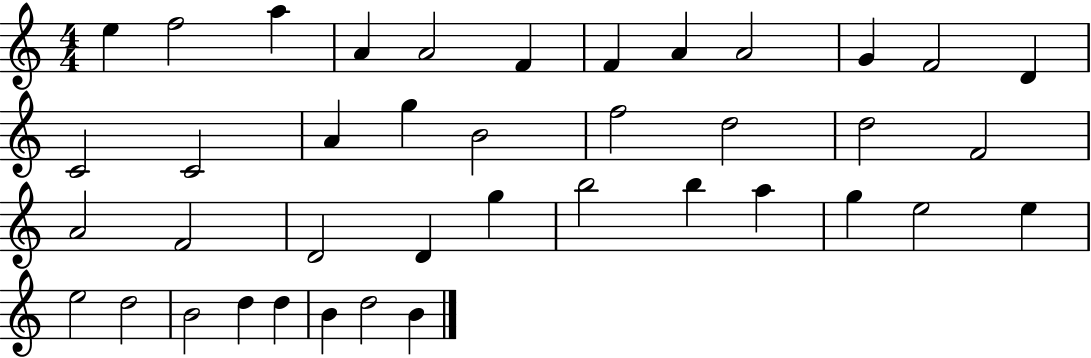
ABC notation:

X:1
T:
M:4/4
L:1/8
K:C
e2 f4 a2 | A2 A4 F2 | F2 A2 A4 | G2 F4 D2 |
C4 C4 | A2 g2 B4 | f4 d4 | d4 F4 |
A4 F4 | D4 D2 g2 | b4 b2 a2 | g2 e4 e2 |
e4 d4 | B4 d2 d2 | B2 d4 B2 |]